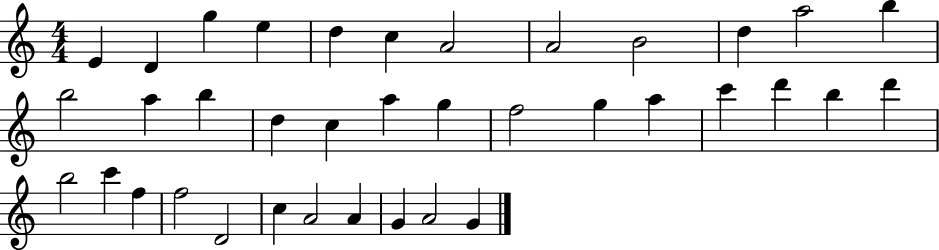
{
  \clef treble
  \numericTimeSignature
  \time 4/4
  \key c \major
  e'4 d'4 g''4 e''4 | d''4 c''4 a'2 | a'2 b'2 | d''4 a''2 b''4 | \break b''2 a''4 b''4 | d''4 c''4 a''4 g''4 | f''2 g''4 a''4 | c'''4 d'''4 b''4 d'''4 | \break b''2 c'''4 f''4 | f''2 d'2 | c''4 a'2 a'4 | g'4 a'2 g'4 | \break \bar "|."
}